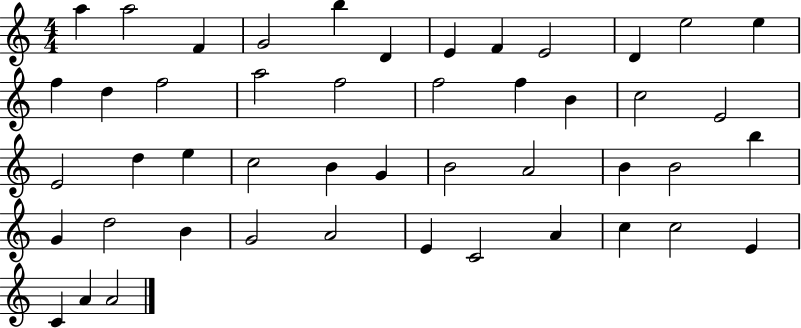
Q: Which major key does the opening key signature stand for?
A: C major